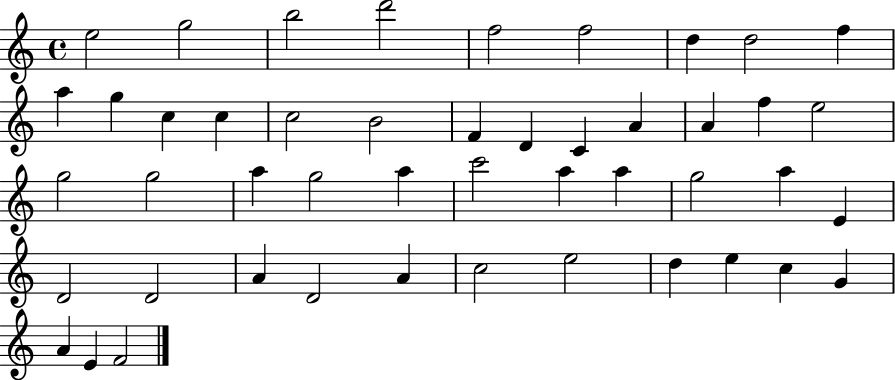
{
  \clef treble
  \time 4/4
  \defaultTimeSignature
  \key c \major
  e''2 g''2 | b''2 d'''2 | f''2 f''2 | d''4 d''2 f''4 | \break a''4 g''4 c''4 c''4 | c''2 b'2 | f'4 d'4 c'4 a'4 | a'4 f''4 e''2 | \break g''2 g''2 | a''4 g''2 a''4 | c'''2 a''4 a''4 | g''2 a''4 e'4 | \break d'2 d'2 | a'4 d'2 a'4 | c''2 e''2 | d''4 e''4 c''4 g'4 | \break a'4 e'4 f'2 | \bar "|."
}